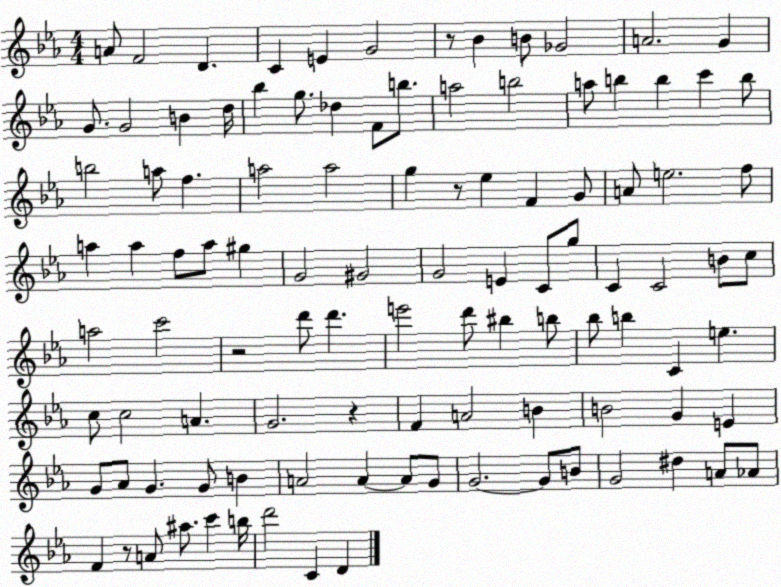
X:1
T:
M:4/4
L:1/8
K:Eb
=A F4 D3 | C2 =E2 G4 | z B2 =B _G4 | =A6 G2 |
G3/2 G4 =B2 d/2 | b2 g3/2 _d2 F =b3/2 | =a4 =b4 | =a =b2 =b2 c'2 =b |
=b4 =a f3 | =a4 =a4 | g2 z e2 F2 G | =A =e6 f |
=a2 =a2 f =a ^g2 | G4 ^G4 | G4 =E2 C g | C2 C4 =B c |
=a4 c'4 | z4 d' d'3 | =e'4 d' ^b2 =b | b =b2 C2 =e3 |
c c4 =A3 | G6 z2 | F2 =A4 =B2 | =B4 G2 =E2 |
G A G3 G =B2 | =A4 =A2- =A G | G6- G =B | G4 ^d2 =A _A |
F2 z =A ^a3/2 c'2 =b/2 | d'4 C2 D2 |]